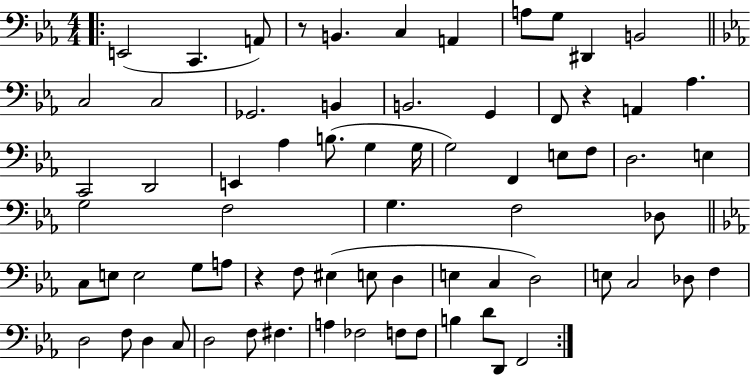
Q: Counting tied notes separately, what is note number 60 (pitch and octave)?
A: F#3